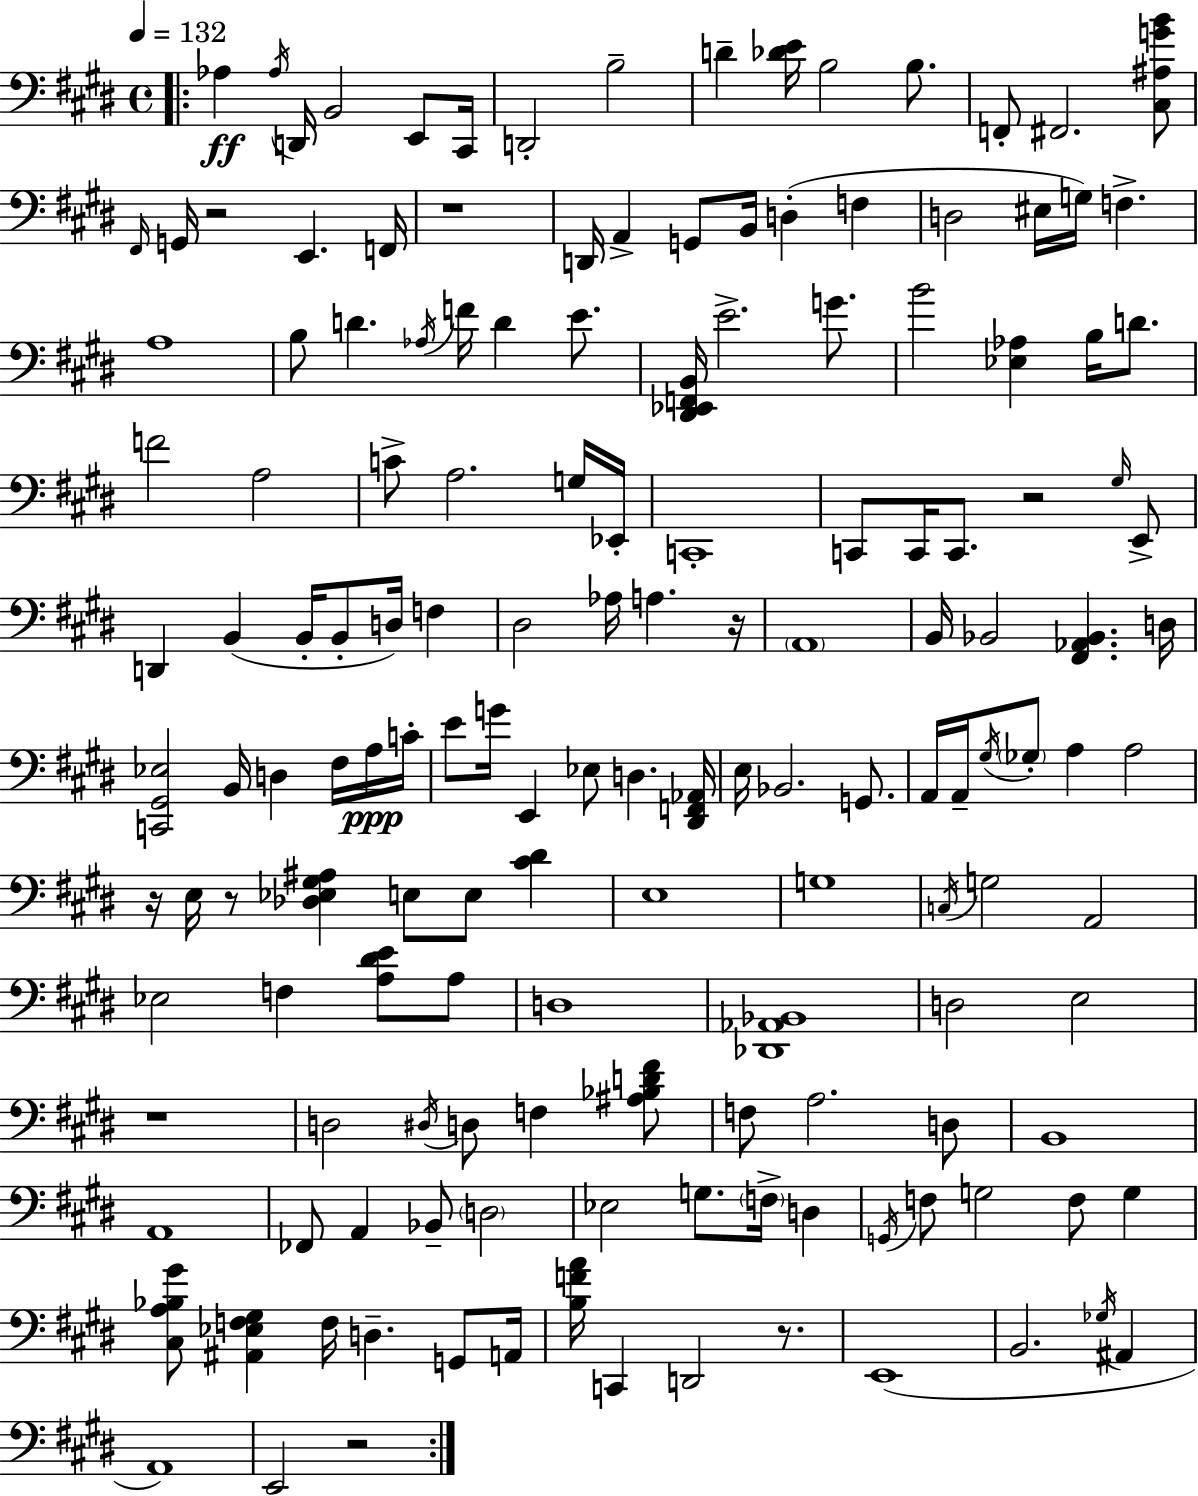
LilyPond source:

{
  \clef bass
  \time 4/4
  \defaultTimeSignature
  \key e \major
  \tempo 4 = 132
  \repeat volta 2 { \bar ".|:" aes4\ff \acciaccatura { aes16 } d,16 b,2 e,8 cis,16 | d,2-. b2-- | d'4-- <des' e'>16 b2 b8. | f,8-. fis,2. <cis ais g' b'>8 | \break \grace { fis,16 } g,16 r2 e,4. f,16 | r1 | d,16 a,4-> g,8 b,16 d4-.( f4 | d2 eis16 g16) f4.-> | \break a1 | b8 d'4. \acciaccatura { aes16 } f'16 d'4 e'8. | <dis, ees, f, b,>16 e'2.-> g'8. | b'2 <ees aes>4 b16 d'8. | \break f'2 a2 | c'8-> a2. g16 ees,16-. | c,1-. | c,8 c,16 c,8. r2 \grace { gis16 } e,8-> | \break d,4 b,4( b,16-. b,8-. d16) f4 | dis2 aes16 a4. r16 | \parenthesize a,1 | b,16 bes,2 <fis, aes, bes,>4. d16 | \break <c, gis, ees>2 b,16 d4 fis16 a16\ppp c'16-. | e'8 g'16 e,4 ees8 d4. <dis, f, aes,>16 | e16 bes,2. g,8. | a,16 a,16-- \acciaccatura { gis16 } \parenthesize ges8-. a4 a2 | \break r16 e16 r8 <des ees gis ais>4 e8 e8 <cis' dis'>4 | e1 | g1 | \acciaccatura { c16 } g2 a,2 | \break ees2 f4 <a dis' e'>8 a8 | d1 | <des, aes, bes,>1 | d2 e2 | \break r1 | d2 \acciaccatura { dis16 } d8 f4 <ais bes d' fis'>8 | f8 a2. d8 | b,1 | \break a,1 | fes,8 a,4 bes,8-- \parenthesize d2 | ees2 g8. \parenthesize f16-> d4 | \acciaccatura { g,16 } f8 g2 f8 g4 | \break <cis a bes gis'>8 <ais, ees f gis>4 f16 d4.-- g,8 a,16 | <b f' a'>16 c,4 d,2 r8. | e,1( | b,2. \acciaccatura { ges16 } ais,4 | \break a,1) | e,2 r2 | }
}